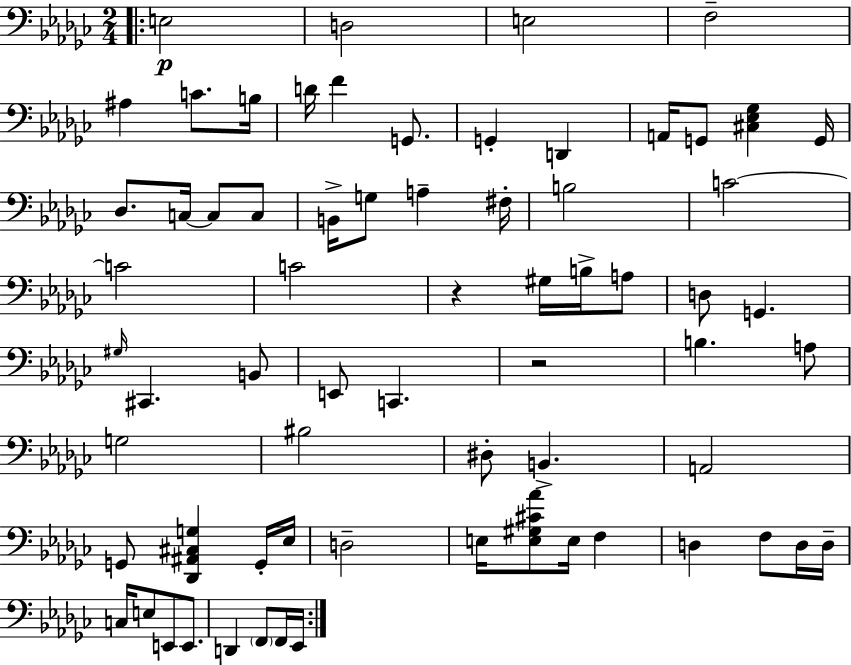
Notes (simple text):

E3/h D3/h E3/h F3/h A#3/q C4/e. B3/s D4/s F4/q G2/e. G2/q D2/q A2/s G2/e [C#3,Eb3,Gb3]/q G2/s Db3/e. C3/s C3/e C3/e B2/s G3/e A3/q F#3/s B3/h C4/h C4/h C4/h R/q G#3/s B3/s A3/e D3/e G2/q. {G#3/s} C#2/q. B2/e E2/e C2/q. R/h B3/q. A3/e G3/h B#3/h D#3/e B2/q. A2/h G2/e [Db2,A#2,C#3,G3]/q G2/s Eb3/s D3/h E3/s [E3,G#3,C#4,Ab4]/e E3/s F3/q D3/q F3/e D3/s D3/s C3/s E3/e E2/e E2/e. D2/q F2/e F2/s Eb2/s